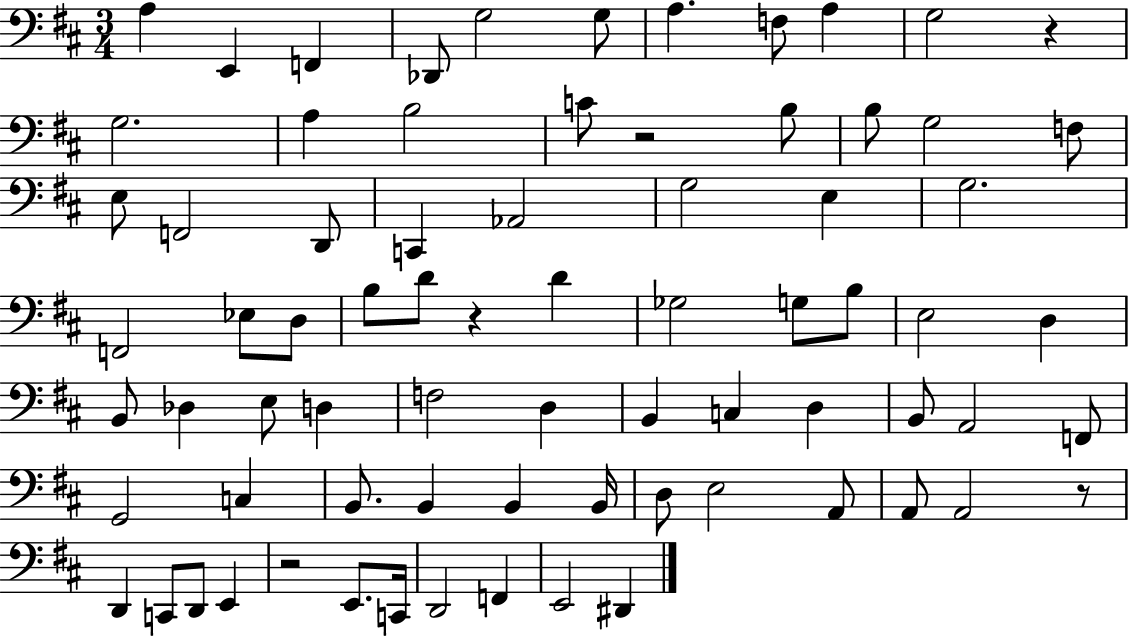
{
  \clef bass
  \numericTimeSignature
  \time 3/4
  \key d \major
  a4 e,4 f,4 | des,8 g2 g8 | a4. f8 a4 | g2 r4 | \break g2. | a4 b2 | c'8 r2 b8 | b8 g2 f8 | \break e8 f,2 d,8 | c,4 aes,2 | g2 e4 | g2. | \break f,2 ees8 d8 | b8 d'8 r4 d'4 | ges2 g8 b8 | e2 d4 | \break b,8 des4 e8 d4 | f2 d4 | b,4 c4 d4 | b,8 a,2 f,8 | \break g,2 c4 | b,8. b,4 b,4 b,16 | d8 e2 a,8 | a,8 a,2 r8 | \break d,4 c,8 d,8 e,4 | r2 e,8. c,16 | d,2 f,4 | e,2 dis,4 | \break \bar "|."
}